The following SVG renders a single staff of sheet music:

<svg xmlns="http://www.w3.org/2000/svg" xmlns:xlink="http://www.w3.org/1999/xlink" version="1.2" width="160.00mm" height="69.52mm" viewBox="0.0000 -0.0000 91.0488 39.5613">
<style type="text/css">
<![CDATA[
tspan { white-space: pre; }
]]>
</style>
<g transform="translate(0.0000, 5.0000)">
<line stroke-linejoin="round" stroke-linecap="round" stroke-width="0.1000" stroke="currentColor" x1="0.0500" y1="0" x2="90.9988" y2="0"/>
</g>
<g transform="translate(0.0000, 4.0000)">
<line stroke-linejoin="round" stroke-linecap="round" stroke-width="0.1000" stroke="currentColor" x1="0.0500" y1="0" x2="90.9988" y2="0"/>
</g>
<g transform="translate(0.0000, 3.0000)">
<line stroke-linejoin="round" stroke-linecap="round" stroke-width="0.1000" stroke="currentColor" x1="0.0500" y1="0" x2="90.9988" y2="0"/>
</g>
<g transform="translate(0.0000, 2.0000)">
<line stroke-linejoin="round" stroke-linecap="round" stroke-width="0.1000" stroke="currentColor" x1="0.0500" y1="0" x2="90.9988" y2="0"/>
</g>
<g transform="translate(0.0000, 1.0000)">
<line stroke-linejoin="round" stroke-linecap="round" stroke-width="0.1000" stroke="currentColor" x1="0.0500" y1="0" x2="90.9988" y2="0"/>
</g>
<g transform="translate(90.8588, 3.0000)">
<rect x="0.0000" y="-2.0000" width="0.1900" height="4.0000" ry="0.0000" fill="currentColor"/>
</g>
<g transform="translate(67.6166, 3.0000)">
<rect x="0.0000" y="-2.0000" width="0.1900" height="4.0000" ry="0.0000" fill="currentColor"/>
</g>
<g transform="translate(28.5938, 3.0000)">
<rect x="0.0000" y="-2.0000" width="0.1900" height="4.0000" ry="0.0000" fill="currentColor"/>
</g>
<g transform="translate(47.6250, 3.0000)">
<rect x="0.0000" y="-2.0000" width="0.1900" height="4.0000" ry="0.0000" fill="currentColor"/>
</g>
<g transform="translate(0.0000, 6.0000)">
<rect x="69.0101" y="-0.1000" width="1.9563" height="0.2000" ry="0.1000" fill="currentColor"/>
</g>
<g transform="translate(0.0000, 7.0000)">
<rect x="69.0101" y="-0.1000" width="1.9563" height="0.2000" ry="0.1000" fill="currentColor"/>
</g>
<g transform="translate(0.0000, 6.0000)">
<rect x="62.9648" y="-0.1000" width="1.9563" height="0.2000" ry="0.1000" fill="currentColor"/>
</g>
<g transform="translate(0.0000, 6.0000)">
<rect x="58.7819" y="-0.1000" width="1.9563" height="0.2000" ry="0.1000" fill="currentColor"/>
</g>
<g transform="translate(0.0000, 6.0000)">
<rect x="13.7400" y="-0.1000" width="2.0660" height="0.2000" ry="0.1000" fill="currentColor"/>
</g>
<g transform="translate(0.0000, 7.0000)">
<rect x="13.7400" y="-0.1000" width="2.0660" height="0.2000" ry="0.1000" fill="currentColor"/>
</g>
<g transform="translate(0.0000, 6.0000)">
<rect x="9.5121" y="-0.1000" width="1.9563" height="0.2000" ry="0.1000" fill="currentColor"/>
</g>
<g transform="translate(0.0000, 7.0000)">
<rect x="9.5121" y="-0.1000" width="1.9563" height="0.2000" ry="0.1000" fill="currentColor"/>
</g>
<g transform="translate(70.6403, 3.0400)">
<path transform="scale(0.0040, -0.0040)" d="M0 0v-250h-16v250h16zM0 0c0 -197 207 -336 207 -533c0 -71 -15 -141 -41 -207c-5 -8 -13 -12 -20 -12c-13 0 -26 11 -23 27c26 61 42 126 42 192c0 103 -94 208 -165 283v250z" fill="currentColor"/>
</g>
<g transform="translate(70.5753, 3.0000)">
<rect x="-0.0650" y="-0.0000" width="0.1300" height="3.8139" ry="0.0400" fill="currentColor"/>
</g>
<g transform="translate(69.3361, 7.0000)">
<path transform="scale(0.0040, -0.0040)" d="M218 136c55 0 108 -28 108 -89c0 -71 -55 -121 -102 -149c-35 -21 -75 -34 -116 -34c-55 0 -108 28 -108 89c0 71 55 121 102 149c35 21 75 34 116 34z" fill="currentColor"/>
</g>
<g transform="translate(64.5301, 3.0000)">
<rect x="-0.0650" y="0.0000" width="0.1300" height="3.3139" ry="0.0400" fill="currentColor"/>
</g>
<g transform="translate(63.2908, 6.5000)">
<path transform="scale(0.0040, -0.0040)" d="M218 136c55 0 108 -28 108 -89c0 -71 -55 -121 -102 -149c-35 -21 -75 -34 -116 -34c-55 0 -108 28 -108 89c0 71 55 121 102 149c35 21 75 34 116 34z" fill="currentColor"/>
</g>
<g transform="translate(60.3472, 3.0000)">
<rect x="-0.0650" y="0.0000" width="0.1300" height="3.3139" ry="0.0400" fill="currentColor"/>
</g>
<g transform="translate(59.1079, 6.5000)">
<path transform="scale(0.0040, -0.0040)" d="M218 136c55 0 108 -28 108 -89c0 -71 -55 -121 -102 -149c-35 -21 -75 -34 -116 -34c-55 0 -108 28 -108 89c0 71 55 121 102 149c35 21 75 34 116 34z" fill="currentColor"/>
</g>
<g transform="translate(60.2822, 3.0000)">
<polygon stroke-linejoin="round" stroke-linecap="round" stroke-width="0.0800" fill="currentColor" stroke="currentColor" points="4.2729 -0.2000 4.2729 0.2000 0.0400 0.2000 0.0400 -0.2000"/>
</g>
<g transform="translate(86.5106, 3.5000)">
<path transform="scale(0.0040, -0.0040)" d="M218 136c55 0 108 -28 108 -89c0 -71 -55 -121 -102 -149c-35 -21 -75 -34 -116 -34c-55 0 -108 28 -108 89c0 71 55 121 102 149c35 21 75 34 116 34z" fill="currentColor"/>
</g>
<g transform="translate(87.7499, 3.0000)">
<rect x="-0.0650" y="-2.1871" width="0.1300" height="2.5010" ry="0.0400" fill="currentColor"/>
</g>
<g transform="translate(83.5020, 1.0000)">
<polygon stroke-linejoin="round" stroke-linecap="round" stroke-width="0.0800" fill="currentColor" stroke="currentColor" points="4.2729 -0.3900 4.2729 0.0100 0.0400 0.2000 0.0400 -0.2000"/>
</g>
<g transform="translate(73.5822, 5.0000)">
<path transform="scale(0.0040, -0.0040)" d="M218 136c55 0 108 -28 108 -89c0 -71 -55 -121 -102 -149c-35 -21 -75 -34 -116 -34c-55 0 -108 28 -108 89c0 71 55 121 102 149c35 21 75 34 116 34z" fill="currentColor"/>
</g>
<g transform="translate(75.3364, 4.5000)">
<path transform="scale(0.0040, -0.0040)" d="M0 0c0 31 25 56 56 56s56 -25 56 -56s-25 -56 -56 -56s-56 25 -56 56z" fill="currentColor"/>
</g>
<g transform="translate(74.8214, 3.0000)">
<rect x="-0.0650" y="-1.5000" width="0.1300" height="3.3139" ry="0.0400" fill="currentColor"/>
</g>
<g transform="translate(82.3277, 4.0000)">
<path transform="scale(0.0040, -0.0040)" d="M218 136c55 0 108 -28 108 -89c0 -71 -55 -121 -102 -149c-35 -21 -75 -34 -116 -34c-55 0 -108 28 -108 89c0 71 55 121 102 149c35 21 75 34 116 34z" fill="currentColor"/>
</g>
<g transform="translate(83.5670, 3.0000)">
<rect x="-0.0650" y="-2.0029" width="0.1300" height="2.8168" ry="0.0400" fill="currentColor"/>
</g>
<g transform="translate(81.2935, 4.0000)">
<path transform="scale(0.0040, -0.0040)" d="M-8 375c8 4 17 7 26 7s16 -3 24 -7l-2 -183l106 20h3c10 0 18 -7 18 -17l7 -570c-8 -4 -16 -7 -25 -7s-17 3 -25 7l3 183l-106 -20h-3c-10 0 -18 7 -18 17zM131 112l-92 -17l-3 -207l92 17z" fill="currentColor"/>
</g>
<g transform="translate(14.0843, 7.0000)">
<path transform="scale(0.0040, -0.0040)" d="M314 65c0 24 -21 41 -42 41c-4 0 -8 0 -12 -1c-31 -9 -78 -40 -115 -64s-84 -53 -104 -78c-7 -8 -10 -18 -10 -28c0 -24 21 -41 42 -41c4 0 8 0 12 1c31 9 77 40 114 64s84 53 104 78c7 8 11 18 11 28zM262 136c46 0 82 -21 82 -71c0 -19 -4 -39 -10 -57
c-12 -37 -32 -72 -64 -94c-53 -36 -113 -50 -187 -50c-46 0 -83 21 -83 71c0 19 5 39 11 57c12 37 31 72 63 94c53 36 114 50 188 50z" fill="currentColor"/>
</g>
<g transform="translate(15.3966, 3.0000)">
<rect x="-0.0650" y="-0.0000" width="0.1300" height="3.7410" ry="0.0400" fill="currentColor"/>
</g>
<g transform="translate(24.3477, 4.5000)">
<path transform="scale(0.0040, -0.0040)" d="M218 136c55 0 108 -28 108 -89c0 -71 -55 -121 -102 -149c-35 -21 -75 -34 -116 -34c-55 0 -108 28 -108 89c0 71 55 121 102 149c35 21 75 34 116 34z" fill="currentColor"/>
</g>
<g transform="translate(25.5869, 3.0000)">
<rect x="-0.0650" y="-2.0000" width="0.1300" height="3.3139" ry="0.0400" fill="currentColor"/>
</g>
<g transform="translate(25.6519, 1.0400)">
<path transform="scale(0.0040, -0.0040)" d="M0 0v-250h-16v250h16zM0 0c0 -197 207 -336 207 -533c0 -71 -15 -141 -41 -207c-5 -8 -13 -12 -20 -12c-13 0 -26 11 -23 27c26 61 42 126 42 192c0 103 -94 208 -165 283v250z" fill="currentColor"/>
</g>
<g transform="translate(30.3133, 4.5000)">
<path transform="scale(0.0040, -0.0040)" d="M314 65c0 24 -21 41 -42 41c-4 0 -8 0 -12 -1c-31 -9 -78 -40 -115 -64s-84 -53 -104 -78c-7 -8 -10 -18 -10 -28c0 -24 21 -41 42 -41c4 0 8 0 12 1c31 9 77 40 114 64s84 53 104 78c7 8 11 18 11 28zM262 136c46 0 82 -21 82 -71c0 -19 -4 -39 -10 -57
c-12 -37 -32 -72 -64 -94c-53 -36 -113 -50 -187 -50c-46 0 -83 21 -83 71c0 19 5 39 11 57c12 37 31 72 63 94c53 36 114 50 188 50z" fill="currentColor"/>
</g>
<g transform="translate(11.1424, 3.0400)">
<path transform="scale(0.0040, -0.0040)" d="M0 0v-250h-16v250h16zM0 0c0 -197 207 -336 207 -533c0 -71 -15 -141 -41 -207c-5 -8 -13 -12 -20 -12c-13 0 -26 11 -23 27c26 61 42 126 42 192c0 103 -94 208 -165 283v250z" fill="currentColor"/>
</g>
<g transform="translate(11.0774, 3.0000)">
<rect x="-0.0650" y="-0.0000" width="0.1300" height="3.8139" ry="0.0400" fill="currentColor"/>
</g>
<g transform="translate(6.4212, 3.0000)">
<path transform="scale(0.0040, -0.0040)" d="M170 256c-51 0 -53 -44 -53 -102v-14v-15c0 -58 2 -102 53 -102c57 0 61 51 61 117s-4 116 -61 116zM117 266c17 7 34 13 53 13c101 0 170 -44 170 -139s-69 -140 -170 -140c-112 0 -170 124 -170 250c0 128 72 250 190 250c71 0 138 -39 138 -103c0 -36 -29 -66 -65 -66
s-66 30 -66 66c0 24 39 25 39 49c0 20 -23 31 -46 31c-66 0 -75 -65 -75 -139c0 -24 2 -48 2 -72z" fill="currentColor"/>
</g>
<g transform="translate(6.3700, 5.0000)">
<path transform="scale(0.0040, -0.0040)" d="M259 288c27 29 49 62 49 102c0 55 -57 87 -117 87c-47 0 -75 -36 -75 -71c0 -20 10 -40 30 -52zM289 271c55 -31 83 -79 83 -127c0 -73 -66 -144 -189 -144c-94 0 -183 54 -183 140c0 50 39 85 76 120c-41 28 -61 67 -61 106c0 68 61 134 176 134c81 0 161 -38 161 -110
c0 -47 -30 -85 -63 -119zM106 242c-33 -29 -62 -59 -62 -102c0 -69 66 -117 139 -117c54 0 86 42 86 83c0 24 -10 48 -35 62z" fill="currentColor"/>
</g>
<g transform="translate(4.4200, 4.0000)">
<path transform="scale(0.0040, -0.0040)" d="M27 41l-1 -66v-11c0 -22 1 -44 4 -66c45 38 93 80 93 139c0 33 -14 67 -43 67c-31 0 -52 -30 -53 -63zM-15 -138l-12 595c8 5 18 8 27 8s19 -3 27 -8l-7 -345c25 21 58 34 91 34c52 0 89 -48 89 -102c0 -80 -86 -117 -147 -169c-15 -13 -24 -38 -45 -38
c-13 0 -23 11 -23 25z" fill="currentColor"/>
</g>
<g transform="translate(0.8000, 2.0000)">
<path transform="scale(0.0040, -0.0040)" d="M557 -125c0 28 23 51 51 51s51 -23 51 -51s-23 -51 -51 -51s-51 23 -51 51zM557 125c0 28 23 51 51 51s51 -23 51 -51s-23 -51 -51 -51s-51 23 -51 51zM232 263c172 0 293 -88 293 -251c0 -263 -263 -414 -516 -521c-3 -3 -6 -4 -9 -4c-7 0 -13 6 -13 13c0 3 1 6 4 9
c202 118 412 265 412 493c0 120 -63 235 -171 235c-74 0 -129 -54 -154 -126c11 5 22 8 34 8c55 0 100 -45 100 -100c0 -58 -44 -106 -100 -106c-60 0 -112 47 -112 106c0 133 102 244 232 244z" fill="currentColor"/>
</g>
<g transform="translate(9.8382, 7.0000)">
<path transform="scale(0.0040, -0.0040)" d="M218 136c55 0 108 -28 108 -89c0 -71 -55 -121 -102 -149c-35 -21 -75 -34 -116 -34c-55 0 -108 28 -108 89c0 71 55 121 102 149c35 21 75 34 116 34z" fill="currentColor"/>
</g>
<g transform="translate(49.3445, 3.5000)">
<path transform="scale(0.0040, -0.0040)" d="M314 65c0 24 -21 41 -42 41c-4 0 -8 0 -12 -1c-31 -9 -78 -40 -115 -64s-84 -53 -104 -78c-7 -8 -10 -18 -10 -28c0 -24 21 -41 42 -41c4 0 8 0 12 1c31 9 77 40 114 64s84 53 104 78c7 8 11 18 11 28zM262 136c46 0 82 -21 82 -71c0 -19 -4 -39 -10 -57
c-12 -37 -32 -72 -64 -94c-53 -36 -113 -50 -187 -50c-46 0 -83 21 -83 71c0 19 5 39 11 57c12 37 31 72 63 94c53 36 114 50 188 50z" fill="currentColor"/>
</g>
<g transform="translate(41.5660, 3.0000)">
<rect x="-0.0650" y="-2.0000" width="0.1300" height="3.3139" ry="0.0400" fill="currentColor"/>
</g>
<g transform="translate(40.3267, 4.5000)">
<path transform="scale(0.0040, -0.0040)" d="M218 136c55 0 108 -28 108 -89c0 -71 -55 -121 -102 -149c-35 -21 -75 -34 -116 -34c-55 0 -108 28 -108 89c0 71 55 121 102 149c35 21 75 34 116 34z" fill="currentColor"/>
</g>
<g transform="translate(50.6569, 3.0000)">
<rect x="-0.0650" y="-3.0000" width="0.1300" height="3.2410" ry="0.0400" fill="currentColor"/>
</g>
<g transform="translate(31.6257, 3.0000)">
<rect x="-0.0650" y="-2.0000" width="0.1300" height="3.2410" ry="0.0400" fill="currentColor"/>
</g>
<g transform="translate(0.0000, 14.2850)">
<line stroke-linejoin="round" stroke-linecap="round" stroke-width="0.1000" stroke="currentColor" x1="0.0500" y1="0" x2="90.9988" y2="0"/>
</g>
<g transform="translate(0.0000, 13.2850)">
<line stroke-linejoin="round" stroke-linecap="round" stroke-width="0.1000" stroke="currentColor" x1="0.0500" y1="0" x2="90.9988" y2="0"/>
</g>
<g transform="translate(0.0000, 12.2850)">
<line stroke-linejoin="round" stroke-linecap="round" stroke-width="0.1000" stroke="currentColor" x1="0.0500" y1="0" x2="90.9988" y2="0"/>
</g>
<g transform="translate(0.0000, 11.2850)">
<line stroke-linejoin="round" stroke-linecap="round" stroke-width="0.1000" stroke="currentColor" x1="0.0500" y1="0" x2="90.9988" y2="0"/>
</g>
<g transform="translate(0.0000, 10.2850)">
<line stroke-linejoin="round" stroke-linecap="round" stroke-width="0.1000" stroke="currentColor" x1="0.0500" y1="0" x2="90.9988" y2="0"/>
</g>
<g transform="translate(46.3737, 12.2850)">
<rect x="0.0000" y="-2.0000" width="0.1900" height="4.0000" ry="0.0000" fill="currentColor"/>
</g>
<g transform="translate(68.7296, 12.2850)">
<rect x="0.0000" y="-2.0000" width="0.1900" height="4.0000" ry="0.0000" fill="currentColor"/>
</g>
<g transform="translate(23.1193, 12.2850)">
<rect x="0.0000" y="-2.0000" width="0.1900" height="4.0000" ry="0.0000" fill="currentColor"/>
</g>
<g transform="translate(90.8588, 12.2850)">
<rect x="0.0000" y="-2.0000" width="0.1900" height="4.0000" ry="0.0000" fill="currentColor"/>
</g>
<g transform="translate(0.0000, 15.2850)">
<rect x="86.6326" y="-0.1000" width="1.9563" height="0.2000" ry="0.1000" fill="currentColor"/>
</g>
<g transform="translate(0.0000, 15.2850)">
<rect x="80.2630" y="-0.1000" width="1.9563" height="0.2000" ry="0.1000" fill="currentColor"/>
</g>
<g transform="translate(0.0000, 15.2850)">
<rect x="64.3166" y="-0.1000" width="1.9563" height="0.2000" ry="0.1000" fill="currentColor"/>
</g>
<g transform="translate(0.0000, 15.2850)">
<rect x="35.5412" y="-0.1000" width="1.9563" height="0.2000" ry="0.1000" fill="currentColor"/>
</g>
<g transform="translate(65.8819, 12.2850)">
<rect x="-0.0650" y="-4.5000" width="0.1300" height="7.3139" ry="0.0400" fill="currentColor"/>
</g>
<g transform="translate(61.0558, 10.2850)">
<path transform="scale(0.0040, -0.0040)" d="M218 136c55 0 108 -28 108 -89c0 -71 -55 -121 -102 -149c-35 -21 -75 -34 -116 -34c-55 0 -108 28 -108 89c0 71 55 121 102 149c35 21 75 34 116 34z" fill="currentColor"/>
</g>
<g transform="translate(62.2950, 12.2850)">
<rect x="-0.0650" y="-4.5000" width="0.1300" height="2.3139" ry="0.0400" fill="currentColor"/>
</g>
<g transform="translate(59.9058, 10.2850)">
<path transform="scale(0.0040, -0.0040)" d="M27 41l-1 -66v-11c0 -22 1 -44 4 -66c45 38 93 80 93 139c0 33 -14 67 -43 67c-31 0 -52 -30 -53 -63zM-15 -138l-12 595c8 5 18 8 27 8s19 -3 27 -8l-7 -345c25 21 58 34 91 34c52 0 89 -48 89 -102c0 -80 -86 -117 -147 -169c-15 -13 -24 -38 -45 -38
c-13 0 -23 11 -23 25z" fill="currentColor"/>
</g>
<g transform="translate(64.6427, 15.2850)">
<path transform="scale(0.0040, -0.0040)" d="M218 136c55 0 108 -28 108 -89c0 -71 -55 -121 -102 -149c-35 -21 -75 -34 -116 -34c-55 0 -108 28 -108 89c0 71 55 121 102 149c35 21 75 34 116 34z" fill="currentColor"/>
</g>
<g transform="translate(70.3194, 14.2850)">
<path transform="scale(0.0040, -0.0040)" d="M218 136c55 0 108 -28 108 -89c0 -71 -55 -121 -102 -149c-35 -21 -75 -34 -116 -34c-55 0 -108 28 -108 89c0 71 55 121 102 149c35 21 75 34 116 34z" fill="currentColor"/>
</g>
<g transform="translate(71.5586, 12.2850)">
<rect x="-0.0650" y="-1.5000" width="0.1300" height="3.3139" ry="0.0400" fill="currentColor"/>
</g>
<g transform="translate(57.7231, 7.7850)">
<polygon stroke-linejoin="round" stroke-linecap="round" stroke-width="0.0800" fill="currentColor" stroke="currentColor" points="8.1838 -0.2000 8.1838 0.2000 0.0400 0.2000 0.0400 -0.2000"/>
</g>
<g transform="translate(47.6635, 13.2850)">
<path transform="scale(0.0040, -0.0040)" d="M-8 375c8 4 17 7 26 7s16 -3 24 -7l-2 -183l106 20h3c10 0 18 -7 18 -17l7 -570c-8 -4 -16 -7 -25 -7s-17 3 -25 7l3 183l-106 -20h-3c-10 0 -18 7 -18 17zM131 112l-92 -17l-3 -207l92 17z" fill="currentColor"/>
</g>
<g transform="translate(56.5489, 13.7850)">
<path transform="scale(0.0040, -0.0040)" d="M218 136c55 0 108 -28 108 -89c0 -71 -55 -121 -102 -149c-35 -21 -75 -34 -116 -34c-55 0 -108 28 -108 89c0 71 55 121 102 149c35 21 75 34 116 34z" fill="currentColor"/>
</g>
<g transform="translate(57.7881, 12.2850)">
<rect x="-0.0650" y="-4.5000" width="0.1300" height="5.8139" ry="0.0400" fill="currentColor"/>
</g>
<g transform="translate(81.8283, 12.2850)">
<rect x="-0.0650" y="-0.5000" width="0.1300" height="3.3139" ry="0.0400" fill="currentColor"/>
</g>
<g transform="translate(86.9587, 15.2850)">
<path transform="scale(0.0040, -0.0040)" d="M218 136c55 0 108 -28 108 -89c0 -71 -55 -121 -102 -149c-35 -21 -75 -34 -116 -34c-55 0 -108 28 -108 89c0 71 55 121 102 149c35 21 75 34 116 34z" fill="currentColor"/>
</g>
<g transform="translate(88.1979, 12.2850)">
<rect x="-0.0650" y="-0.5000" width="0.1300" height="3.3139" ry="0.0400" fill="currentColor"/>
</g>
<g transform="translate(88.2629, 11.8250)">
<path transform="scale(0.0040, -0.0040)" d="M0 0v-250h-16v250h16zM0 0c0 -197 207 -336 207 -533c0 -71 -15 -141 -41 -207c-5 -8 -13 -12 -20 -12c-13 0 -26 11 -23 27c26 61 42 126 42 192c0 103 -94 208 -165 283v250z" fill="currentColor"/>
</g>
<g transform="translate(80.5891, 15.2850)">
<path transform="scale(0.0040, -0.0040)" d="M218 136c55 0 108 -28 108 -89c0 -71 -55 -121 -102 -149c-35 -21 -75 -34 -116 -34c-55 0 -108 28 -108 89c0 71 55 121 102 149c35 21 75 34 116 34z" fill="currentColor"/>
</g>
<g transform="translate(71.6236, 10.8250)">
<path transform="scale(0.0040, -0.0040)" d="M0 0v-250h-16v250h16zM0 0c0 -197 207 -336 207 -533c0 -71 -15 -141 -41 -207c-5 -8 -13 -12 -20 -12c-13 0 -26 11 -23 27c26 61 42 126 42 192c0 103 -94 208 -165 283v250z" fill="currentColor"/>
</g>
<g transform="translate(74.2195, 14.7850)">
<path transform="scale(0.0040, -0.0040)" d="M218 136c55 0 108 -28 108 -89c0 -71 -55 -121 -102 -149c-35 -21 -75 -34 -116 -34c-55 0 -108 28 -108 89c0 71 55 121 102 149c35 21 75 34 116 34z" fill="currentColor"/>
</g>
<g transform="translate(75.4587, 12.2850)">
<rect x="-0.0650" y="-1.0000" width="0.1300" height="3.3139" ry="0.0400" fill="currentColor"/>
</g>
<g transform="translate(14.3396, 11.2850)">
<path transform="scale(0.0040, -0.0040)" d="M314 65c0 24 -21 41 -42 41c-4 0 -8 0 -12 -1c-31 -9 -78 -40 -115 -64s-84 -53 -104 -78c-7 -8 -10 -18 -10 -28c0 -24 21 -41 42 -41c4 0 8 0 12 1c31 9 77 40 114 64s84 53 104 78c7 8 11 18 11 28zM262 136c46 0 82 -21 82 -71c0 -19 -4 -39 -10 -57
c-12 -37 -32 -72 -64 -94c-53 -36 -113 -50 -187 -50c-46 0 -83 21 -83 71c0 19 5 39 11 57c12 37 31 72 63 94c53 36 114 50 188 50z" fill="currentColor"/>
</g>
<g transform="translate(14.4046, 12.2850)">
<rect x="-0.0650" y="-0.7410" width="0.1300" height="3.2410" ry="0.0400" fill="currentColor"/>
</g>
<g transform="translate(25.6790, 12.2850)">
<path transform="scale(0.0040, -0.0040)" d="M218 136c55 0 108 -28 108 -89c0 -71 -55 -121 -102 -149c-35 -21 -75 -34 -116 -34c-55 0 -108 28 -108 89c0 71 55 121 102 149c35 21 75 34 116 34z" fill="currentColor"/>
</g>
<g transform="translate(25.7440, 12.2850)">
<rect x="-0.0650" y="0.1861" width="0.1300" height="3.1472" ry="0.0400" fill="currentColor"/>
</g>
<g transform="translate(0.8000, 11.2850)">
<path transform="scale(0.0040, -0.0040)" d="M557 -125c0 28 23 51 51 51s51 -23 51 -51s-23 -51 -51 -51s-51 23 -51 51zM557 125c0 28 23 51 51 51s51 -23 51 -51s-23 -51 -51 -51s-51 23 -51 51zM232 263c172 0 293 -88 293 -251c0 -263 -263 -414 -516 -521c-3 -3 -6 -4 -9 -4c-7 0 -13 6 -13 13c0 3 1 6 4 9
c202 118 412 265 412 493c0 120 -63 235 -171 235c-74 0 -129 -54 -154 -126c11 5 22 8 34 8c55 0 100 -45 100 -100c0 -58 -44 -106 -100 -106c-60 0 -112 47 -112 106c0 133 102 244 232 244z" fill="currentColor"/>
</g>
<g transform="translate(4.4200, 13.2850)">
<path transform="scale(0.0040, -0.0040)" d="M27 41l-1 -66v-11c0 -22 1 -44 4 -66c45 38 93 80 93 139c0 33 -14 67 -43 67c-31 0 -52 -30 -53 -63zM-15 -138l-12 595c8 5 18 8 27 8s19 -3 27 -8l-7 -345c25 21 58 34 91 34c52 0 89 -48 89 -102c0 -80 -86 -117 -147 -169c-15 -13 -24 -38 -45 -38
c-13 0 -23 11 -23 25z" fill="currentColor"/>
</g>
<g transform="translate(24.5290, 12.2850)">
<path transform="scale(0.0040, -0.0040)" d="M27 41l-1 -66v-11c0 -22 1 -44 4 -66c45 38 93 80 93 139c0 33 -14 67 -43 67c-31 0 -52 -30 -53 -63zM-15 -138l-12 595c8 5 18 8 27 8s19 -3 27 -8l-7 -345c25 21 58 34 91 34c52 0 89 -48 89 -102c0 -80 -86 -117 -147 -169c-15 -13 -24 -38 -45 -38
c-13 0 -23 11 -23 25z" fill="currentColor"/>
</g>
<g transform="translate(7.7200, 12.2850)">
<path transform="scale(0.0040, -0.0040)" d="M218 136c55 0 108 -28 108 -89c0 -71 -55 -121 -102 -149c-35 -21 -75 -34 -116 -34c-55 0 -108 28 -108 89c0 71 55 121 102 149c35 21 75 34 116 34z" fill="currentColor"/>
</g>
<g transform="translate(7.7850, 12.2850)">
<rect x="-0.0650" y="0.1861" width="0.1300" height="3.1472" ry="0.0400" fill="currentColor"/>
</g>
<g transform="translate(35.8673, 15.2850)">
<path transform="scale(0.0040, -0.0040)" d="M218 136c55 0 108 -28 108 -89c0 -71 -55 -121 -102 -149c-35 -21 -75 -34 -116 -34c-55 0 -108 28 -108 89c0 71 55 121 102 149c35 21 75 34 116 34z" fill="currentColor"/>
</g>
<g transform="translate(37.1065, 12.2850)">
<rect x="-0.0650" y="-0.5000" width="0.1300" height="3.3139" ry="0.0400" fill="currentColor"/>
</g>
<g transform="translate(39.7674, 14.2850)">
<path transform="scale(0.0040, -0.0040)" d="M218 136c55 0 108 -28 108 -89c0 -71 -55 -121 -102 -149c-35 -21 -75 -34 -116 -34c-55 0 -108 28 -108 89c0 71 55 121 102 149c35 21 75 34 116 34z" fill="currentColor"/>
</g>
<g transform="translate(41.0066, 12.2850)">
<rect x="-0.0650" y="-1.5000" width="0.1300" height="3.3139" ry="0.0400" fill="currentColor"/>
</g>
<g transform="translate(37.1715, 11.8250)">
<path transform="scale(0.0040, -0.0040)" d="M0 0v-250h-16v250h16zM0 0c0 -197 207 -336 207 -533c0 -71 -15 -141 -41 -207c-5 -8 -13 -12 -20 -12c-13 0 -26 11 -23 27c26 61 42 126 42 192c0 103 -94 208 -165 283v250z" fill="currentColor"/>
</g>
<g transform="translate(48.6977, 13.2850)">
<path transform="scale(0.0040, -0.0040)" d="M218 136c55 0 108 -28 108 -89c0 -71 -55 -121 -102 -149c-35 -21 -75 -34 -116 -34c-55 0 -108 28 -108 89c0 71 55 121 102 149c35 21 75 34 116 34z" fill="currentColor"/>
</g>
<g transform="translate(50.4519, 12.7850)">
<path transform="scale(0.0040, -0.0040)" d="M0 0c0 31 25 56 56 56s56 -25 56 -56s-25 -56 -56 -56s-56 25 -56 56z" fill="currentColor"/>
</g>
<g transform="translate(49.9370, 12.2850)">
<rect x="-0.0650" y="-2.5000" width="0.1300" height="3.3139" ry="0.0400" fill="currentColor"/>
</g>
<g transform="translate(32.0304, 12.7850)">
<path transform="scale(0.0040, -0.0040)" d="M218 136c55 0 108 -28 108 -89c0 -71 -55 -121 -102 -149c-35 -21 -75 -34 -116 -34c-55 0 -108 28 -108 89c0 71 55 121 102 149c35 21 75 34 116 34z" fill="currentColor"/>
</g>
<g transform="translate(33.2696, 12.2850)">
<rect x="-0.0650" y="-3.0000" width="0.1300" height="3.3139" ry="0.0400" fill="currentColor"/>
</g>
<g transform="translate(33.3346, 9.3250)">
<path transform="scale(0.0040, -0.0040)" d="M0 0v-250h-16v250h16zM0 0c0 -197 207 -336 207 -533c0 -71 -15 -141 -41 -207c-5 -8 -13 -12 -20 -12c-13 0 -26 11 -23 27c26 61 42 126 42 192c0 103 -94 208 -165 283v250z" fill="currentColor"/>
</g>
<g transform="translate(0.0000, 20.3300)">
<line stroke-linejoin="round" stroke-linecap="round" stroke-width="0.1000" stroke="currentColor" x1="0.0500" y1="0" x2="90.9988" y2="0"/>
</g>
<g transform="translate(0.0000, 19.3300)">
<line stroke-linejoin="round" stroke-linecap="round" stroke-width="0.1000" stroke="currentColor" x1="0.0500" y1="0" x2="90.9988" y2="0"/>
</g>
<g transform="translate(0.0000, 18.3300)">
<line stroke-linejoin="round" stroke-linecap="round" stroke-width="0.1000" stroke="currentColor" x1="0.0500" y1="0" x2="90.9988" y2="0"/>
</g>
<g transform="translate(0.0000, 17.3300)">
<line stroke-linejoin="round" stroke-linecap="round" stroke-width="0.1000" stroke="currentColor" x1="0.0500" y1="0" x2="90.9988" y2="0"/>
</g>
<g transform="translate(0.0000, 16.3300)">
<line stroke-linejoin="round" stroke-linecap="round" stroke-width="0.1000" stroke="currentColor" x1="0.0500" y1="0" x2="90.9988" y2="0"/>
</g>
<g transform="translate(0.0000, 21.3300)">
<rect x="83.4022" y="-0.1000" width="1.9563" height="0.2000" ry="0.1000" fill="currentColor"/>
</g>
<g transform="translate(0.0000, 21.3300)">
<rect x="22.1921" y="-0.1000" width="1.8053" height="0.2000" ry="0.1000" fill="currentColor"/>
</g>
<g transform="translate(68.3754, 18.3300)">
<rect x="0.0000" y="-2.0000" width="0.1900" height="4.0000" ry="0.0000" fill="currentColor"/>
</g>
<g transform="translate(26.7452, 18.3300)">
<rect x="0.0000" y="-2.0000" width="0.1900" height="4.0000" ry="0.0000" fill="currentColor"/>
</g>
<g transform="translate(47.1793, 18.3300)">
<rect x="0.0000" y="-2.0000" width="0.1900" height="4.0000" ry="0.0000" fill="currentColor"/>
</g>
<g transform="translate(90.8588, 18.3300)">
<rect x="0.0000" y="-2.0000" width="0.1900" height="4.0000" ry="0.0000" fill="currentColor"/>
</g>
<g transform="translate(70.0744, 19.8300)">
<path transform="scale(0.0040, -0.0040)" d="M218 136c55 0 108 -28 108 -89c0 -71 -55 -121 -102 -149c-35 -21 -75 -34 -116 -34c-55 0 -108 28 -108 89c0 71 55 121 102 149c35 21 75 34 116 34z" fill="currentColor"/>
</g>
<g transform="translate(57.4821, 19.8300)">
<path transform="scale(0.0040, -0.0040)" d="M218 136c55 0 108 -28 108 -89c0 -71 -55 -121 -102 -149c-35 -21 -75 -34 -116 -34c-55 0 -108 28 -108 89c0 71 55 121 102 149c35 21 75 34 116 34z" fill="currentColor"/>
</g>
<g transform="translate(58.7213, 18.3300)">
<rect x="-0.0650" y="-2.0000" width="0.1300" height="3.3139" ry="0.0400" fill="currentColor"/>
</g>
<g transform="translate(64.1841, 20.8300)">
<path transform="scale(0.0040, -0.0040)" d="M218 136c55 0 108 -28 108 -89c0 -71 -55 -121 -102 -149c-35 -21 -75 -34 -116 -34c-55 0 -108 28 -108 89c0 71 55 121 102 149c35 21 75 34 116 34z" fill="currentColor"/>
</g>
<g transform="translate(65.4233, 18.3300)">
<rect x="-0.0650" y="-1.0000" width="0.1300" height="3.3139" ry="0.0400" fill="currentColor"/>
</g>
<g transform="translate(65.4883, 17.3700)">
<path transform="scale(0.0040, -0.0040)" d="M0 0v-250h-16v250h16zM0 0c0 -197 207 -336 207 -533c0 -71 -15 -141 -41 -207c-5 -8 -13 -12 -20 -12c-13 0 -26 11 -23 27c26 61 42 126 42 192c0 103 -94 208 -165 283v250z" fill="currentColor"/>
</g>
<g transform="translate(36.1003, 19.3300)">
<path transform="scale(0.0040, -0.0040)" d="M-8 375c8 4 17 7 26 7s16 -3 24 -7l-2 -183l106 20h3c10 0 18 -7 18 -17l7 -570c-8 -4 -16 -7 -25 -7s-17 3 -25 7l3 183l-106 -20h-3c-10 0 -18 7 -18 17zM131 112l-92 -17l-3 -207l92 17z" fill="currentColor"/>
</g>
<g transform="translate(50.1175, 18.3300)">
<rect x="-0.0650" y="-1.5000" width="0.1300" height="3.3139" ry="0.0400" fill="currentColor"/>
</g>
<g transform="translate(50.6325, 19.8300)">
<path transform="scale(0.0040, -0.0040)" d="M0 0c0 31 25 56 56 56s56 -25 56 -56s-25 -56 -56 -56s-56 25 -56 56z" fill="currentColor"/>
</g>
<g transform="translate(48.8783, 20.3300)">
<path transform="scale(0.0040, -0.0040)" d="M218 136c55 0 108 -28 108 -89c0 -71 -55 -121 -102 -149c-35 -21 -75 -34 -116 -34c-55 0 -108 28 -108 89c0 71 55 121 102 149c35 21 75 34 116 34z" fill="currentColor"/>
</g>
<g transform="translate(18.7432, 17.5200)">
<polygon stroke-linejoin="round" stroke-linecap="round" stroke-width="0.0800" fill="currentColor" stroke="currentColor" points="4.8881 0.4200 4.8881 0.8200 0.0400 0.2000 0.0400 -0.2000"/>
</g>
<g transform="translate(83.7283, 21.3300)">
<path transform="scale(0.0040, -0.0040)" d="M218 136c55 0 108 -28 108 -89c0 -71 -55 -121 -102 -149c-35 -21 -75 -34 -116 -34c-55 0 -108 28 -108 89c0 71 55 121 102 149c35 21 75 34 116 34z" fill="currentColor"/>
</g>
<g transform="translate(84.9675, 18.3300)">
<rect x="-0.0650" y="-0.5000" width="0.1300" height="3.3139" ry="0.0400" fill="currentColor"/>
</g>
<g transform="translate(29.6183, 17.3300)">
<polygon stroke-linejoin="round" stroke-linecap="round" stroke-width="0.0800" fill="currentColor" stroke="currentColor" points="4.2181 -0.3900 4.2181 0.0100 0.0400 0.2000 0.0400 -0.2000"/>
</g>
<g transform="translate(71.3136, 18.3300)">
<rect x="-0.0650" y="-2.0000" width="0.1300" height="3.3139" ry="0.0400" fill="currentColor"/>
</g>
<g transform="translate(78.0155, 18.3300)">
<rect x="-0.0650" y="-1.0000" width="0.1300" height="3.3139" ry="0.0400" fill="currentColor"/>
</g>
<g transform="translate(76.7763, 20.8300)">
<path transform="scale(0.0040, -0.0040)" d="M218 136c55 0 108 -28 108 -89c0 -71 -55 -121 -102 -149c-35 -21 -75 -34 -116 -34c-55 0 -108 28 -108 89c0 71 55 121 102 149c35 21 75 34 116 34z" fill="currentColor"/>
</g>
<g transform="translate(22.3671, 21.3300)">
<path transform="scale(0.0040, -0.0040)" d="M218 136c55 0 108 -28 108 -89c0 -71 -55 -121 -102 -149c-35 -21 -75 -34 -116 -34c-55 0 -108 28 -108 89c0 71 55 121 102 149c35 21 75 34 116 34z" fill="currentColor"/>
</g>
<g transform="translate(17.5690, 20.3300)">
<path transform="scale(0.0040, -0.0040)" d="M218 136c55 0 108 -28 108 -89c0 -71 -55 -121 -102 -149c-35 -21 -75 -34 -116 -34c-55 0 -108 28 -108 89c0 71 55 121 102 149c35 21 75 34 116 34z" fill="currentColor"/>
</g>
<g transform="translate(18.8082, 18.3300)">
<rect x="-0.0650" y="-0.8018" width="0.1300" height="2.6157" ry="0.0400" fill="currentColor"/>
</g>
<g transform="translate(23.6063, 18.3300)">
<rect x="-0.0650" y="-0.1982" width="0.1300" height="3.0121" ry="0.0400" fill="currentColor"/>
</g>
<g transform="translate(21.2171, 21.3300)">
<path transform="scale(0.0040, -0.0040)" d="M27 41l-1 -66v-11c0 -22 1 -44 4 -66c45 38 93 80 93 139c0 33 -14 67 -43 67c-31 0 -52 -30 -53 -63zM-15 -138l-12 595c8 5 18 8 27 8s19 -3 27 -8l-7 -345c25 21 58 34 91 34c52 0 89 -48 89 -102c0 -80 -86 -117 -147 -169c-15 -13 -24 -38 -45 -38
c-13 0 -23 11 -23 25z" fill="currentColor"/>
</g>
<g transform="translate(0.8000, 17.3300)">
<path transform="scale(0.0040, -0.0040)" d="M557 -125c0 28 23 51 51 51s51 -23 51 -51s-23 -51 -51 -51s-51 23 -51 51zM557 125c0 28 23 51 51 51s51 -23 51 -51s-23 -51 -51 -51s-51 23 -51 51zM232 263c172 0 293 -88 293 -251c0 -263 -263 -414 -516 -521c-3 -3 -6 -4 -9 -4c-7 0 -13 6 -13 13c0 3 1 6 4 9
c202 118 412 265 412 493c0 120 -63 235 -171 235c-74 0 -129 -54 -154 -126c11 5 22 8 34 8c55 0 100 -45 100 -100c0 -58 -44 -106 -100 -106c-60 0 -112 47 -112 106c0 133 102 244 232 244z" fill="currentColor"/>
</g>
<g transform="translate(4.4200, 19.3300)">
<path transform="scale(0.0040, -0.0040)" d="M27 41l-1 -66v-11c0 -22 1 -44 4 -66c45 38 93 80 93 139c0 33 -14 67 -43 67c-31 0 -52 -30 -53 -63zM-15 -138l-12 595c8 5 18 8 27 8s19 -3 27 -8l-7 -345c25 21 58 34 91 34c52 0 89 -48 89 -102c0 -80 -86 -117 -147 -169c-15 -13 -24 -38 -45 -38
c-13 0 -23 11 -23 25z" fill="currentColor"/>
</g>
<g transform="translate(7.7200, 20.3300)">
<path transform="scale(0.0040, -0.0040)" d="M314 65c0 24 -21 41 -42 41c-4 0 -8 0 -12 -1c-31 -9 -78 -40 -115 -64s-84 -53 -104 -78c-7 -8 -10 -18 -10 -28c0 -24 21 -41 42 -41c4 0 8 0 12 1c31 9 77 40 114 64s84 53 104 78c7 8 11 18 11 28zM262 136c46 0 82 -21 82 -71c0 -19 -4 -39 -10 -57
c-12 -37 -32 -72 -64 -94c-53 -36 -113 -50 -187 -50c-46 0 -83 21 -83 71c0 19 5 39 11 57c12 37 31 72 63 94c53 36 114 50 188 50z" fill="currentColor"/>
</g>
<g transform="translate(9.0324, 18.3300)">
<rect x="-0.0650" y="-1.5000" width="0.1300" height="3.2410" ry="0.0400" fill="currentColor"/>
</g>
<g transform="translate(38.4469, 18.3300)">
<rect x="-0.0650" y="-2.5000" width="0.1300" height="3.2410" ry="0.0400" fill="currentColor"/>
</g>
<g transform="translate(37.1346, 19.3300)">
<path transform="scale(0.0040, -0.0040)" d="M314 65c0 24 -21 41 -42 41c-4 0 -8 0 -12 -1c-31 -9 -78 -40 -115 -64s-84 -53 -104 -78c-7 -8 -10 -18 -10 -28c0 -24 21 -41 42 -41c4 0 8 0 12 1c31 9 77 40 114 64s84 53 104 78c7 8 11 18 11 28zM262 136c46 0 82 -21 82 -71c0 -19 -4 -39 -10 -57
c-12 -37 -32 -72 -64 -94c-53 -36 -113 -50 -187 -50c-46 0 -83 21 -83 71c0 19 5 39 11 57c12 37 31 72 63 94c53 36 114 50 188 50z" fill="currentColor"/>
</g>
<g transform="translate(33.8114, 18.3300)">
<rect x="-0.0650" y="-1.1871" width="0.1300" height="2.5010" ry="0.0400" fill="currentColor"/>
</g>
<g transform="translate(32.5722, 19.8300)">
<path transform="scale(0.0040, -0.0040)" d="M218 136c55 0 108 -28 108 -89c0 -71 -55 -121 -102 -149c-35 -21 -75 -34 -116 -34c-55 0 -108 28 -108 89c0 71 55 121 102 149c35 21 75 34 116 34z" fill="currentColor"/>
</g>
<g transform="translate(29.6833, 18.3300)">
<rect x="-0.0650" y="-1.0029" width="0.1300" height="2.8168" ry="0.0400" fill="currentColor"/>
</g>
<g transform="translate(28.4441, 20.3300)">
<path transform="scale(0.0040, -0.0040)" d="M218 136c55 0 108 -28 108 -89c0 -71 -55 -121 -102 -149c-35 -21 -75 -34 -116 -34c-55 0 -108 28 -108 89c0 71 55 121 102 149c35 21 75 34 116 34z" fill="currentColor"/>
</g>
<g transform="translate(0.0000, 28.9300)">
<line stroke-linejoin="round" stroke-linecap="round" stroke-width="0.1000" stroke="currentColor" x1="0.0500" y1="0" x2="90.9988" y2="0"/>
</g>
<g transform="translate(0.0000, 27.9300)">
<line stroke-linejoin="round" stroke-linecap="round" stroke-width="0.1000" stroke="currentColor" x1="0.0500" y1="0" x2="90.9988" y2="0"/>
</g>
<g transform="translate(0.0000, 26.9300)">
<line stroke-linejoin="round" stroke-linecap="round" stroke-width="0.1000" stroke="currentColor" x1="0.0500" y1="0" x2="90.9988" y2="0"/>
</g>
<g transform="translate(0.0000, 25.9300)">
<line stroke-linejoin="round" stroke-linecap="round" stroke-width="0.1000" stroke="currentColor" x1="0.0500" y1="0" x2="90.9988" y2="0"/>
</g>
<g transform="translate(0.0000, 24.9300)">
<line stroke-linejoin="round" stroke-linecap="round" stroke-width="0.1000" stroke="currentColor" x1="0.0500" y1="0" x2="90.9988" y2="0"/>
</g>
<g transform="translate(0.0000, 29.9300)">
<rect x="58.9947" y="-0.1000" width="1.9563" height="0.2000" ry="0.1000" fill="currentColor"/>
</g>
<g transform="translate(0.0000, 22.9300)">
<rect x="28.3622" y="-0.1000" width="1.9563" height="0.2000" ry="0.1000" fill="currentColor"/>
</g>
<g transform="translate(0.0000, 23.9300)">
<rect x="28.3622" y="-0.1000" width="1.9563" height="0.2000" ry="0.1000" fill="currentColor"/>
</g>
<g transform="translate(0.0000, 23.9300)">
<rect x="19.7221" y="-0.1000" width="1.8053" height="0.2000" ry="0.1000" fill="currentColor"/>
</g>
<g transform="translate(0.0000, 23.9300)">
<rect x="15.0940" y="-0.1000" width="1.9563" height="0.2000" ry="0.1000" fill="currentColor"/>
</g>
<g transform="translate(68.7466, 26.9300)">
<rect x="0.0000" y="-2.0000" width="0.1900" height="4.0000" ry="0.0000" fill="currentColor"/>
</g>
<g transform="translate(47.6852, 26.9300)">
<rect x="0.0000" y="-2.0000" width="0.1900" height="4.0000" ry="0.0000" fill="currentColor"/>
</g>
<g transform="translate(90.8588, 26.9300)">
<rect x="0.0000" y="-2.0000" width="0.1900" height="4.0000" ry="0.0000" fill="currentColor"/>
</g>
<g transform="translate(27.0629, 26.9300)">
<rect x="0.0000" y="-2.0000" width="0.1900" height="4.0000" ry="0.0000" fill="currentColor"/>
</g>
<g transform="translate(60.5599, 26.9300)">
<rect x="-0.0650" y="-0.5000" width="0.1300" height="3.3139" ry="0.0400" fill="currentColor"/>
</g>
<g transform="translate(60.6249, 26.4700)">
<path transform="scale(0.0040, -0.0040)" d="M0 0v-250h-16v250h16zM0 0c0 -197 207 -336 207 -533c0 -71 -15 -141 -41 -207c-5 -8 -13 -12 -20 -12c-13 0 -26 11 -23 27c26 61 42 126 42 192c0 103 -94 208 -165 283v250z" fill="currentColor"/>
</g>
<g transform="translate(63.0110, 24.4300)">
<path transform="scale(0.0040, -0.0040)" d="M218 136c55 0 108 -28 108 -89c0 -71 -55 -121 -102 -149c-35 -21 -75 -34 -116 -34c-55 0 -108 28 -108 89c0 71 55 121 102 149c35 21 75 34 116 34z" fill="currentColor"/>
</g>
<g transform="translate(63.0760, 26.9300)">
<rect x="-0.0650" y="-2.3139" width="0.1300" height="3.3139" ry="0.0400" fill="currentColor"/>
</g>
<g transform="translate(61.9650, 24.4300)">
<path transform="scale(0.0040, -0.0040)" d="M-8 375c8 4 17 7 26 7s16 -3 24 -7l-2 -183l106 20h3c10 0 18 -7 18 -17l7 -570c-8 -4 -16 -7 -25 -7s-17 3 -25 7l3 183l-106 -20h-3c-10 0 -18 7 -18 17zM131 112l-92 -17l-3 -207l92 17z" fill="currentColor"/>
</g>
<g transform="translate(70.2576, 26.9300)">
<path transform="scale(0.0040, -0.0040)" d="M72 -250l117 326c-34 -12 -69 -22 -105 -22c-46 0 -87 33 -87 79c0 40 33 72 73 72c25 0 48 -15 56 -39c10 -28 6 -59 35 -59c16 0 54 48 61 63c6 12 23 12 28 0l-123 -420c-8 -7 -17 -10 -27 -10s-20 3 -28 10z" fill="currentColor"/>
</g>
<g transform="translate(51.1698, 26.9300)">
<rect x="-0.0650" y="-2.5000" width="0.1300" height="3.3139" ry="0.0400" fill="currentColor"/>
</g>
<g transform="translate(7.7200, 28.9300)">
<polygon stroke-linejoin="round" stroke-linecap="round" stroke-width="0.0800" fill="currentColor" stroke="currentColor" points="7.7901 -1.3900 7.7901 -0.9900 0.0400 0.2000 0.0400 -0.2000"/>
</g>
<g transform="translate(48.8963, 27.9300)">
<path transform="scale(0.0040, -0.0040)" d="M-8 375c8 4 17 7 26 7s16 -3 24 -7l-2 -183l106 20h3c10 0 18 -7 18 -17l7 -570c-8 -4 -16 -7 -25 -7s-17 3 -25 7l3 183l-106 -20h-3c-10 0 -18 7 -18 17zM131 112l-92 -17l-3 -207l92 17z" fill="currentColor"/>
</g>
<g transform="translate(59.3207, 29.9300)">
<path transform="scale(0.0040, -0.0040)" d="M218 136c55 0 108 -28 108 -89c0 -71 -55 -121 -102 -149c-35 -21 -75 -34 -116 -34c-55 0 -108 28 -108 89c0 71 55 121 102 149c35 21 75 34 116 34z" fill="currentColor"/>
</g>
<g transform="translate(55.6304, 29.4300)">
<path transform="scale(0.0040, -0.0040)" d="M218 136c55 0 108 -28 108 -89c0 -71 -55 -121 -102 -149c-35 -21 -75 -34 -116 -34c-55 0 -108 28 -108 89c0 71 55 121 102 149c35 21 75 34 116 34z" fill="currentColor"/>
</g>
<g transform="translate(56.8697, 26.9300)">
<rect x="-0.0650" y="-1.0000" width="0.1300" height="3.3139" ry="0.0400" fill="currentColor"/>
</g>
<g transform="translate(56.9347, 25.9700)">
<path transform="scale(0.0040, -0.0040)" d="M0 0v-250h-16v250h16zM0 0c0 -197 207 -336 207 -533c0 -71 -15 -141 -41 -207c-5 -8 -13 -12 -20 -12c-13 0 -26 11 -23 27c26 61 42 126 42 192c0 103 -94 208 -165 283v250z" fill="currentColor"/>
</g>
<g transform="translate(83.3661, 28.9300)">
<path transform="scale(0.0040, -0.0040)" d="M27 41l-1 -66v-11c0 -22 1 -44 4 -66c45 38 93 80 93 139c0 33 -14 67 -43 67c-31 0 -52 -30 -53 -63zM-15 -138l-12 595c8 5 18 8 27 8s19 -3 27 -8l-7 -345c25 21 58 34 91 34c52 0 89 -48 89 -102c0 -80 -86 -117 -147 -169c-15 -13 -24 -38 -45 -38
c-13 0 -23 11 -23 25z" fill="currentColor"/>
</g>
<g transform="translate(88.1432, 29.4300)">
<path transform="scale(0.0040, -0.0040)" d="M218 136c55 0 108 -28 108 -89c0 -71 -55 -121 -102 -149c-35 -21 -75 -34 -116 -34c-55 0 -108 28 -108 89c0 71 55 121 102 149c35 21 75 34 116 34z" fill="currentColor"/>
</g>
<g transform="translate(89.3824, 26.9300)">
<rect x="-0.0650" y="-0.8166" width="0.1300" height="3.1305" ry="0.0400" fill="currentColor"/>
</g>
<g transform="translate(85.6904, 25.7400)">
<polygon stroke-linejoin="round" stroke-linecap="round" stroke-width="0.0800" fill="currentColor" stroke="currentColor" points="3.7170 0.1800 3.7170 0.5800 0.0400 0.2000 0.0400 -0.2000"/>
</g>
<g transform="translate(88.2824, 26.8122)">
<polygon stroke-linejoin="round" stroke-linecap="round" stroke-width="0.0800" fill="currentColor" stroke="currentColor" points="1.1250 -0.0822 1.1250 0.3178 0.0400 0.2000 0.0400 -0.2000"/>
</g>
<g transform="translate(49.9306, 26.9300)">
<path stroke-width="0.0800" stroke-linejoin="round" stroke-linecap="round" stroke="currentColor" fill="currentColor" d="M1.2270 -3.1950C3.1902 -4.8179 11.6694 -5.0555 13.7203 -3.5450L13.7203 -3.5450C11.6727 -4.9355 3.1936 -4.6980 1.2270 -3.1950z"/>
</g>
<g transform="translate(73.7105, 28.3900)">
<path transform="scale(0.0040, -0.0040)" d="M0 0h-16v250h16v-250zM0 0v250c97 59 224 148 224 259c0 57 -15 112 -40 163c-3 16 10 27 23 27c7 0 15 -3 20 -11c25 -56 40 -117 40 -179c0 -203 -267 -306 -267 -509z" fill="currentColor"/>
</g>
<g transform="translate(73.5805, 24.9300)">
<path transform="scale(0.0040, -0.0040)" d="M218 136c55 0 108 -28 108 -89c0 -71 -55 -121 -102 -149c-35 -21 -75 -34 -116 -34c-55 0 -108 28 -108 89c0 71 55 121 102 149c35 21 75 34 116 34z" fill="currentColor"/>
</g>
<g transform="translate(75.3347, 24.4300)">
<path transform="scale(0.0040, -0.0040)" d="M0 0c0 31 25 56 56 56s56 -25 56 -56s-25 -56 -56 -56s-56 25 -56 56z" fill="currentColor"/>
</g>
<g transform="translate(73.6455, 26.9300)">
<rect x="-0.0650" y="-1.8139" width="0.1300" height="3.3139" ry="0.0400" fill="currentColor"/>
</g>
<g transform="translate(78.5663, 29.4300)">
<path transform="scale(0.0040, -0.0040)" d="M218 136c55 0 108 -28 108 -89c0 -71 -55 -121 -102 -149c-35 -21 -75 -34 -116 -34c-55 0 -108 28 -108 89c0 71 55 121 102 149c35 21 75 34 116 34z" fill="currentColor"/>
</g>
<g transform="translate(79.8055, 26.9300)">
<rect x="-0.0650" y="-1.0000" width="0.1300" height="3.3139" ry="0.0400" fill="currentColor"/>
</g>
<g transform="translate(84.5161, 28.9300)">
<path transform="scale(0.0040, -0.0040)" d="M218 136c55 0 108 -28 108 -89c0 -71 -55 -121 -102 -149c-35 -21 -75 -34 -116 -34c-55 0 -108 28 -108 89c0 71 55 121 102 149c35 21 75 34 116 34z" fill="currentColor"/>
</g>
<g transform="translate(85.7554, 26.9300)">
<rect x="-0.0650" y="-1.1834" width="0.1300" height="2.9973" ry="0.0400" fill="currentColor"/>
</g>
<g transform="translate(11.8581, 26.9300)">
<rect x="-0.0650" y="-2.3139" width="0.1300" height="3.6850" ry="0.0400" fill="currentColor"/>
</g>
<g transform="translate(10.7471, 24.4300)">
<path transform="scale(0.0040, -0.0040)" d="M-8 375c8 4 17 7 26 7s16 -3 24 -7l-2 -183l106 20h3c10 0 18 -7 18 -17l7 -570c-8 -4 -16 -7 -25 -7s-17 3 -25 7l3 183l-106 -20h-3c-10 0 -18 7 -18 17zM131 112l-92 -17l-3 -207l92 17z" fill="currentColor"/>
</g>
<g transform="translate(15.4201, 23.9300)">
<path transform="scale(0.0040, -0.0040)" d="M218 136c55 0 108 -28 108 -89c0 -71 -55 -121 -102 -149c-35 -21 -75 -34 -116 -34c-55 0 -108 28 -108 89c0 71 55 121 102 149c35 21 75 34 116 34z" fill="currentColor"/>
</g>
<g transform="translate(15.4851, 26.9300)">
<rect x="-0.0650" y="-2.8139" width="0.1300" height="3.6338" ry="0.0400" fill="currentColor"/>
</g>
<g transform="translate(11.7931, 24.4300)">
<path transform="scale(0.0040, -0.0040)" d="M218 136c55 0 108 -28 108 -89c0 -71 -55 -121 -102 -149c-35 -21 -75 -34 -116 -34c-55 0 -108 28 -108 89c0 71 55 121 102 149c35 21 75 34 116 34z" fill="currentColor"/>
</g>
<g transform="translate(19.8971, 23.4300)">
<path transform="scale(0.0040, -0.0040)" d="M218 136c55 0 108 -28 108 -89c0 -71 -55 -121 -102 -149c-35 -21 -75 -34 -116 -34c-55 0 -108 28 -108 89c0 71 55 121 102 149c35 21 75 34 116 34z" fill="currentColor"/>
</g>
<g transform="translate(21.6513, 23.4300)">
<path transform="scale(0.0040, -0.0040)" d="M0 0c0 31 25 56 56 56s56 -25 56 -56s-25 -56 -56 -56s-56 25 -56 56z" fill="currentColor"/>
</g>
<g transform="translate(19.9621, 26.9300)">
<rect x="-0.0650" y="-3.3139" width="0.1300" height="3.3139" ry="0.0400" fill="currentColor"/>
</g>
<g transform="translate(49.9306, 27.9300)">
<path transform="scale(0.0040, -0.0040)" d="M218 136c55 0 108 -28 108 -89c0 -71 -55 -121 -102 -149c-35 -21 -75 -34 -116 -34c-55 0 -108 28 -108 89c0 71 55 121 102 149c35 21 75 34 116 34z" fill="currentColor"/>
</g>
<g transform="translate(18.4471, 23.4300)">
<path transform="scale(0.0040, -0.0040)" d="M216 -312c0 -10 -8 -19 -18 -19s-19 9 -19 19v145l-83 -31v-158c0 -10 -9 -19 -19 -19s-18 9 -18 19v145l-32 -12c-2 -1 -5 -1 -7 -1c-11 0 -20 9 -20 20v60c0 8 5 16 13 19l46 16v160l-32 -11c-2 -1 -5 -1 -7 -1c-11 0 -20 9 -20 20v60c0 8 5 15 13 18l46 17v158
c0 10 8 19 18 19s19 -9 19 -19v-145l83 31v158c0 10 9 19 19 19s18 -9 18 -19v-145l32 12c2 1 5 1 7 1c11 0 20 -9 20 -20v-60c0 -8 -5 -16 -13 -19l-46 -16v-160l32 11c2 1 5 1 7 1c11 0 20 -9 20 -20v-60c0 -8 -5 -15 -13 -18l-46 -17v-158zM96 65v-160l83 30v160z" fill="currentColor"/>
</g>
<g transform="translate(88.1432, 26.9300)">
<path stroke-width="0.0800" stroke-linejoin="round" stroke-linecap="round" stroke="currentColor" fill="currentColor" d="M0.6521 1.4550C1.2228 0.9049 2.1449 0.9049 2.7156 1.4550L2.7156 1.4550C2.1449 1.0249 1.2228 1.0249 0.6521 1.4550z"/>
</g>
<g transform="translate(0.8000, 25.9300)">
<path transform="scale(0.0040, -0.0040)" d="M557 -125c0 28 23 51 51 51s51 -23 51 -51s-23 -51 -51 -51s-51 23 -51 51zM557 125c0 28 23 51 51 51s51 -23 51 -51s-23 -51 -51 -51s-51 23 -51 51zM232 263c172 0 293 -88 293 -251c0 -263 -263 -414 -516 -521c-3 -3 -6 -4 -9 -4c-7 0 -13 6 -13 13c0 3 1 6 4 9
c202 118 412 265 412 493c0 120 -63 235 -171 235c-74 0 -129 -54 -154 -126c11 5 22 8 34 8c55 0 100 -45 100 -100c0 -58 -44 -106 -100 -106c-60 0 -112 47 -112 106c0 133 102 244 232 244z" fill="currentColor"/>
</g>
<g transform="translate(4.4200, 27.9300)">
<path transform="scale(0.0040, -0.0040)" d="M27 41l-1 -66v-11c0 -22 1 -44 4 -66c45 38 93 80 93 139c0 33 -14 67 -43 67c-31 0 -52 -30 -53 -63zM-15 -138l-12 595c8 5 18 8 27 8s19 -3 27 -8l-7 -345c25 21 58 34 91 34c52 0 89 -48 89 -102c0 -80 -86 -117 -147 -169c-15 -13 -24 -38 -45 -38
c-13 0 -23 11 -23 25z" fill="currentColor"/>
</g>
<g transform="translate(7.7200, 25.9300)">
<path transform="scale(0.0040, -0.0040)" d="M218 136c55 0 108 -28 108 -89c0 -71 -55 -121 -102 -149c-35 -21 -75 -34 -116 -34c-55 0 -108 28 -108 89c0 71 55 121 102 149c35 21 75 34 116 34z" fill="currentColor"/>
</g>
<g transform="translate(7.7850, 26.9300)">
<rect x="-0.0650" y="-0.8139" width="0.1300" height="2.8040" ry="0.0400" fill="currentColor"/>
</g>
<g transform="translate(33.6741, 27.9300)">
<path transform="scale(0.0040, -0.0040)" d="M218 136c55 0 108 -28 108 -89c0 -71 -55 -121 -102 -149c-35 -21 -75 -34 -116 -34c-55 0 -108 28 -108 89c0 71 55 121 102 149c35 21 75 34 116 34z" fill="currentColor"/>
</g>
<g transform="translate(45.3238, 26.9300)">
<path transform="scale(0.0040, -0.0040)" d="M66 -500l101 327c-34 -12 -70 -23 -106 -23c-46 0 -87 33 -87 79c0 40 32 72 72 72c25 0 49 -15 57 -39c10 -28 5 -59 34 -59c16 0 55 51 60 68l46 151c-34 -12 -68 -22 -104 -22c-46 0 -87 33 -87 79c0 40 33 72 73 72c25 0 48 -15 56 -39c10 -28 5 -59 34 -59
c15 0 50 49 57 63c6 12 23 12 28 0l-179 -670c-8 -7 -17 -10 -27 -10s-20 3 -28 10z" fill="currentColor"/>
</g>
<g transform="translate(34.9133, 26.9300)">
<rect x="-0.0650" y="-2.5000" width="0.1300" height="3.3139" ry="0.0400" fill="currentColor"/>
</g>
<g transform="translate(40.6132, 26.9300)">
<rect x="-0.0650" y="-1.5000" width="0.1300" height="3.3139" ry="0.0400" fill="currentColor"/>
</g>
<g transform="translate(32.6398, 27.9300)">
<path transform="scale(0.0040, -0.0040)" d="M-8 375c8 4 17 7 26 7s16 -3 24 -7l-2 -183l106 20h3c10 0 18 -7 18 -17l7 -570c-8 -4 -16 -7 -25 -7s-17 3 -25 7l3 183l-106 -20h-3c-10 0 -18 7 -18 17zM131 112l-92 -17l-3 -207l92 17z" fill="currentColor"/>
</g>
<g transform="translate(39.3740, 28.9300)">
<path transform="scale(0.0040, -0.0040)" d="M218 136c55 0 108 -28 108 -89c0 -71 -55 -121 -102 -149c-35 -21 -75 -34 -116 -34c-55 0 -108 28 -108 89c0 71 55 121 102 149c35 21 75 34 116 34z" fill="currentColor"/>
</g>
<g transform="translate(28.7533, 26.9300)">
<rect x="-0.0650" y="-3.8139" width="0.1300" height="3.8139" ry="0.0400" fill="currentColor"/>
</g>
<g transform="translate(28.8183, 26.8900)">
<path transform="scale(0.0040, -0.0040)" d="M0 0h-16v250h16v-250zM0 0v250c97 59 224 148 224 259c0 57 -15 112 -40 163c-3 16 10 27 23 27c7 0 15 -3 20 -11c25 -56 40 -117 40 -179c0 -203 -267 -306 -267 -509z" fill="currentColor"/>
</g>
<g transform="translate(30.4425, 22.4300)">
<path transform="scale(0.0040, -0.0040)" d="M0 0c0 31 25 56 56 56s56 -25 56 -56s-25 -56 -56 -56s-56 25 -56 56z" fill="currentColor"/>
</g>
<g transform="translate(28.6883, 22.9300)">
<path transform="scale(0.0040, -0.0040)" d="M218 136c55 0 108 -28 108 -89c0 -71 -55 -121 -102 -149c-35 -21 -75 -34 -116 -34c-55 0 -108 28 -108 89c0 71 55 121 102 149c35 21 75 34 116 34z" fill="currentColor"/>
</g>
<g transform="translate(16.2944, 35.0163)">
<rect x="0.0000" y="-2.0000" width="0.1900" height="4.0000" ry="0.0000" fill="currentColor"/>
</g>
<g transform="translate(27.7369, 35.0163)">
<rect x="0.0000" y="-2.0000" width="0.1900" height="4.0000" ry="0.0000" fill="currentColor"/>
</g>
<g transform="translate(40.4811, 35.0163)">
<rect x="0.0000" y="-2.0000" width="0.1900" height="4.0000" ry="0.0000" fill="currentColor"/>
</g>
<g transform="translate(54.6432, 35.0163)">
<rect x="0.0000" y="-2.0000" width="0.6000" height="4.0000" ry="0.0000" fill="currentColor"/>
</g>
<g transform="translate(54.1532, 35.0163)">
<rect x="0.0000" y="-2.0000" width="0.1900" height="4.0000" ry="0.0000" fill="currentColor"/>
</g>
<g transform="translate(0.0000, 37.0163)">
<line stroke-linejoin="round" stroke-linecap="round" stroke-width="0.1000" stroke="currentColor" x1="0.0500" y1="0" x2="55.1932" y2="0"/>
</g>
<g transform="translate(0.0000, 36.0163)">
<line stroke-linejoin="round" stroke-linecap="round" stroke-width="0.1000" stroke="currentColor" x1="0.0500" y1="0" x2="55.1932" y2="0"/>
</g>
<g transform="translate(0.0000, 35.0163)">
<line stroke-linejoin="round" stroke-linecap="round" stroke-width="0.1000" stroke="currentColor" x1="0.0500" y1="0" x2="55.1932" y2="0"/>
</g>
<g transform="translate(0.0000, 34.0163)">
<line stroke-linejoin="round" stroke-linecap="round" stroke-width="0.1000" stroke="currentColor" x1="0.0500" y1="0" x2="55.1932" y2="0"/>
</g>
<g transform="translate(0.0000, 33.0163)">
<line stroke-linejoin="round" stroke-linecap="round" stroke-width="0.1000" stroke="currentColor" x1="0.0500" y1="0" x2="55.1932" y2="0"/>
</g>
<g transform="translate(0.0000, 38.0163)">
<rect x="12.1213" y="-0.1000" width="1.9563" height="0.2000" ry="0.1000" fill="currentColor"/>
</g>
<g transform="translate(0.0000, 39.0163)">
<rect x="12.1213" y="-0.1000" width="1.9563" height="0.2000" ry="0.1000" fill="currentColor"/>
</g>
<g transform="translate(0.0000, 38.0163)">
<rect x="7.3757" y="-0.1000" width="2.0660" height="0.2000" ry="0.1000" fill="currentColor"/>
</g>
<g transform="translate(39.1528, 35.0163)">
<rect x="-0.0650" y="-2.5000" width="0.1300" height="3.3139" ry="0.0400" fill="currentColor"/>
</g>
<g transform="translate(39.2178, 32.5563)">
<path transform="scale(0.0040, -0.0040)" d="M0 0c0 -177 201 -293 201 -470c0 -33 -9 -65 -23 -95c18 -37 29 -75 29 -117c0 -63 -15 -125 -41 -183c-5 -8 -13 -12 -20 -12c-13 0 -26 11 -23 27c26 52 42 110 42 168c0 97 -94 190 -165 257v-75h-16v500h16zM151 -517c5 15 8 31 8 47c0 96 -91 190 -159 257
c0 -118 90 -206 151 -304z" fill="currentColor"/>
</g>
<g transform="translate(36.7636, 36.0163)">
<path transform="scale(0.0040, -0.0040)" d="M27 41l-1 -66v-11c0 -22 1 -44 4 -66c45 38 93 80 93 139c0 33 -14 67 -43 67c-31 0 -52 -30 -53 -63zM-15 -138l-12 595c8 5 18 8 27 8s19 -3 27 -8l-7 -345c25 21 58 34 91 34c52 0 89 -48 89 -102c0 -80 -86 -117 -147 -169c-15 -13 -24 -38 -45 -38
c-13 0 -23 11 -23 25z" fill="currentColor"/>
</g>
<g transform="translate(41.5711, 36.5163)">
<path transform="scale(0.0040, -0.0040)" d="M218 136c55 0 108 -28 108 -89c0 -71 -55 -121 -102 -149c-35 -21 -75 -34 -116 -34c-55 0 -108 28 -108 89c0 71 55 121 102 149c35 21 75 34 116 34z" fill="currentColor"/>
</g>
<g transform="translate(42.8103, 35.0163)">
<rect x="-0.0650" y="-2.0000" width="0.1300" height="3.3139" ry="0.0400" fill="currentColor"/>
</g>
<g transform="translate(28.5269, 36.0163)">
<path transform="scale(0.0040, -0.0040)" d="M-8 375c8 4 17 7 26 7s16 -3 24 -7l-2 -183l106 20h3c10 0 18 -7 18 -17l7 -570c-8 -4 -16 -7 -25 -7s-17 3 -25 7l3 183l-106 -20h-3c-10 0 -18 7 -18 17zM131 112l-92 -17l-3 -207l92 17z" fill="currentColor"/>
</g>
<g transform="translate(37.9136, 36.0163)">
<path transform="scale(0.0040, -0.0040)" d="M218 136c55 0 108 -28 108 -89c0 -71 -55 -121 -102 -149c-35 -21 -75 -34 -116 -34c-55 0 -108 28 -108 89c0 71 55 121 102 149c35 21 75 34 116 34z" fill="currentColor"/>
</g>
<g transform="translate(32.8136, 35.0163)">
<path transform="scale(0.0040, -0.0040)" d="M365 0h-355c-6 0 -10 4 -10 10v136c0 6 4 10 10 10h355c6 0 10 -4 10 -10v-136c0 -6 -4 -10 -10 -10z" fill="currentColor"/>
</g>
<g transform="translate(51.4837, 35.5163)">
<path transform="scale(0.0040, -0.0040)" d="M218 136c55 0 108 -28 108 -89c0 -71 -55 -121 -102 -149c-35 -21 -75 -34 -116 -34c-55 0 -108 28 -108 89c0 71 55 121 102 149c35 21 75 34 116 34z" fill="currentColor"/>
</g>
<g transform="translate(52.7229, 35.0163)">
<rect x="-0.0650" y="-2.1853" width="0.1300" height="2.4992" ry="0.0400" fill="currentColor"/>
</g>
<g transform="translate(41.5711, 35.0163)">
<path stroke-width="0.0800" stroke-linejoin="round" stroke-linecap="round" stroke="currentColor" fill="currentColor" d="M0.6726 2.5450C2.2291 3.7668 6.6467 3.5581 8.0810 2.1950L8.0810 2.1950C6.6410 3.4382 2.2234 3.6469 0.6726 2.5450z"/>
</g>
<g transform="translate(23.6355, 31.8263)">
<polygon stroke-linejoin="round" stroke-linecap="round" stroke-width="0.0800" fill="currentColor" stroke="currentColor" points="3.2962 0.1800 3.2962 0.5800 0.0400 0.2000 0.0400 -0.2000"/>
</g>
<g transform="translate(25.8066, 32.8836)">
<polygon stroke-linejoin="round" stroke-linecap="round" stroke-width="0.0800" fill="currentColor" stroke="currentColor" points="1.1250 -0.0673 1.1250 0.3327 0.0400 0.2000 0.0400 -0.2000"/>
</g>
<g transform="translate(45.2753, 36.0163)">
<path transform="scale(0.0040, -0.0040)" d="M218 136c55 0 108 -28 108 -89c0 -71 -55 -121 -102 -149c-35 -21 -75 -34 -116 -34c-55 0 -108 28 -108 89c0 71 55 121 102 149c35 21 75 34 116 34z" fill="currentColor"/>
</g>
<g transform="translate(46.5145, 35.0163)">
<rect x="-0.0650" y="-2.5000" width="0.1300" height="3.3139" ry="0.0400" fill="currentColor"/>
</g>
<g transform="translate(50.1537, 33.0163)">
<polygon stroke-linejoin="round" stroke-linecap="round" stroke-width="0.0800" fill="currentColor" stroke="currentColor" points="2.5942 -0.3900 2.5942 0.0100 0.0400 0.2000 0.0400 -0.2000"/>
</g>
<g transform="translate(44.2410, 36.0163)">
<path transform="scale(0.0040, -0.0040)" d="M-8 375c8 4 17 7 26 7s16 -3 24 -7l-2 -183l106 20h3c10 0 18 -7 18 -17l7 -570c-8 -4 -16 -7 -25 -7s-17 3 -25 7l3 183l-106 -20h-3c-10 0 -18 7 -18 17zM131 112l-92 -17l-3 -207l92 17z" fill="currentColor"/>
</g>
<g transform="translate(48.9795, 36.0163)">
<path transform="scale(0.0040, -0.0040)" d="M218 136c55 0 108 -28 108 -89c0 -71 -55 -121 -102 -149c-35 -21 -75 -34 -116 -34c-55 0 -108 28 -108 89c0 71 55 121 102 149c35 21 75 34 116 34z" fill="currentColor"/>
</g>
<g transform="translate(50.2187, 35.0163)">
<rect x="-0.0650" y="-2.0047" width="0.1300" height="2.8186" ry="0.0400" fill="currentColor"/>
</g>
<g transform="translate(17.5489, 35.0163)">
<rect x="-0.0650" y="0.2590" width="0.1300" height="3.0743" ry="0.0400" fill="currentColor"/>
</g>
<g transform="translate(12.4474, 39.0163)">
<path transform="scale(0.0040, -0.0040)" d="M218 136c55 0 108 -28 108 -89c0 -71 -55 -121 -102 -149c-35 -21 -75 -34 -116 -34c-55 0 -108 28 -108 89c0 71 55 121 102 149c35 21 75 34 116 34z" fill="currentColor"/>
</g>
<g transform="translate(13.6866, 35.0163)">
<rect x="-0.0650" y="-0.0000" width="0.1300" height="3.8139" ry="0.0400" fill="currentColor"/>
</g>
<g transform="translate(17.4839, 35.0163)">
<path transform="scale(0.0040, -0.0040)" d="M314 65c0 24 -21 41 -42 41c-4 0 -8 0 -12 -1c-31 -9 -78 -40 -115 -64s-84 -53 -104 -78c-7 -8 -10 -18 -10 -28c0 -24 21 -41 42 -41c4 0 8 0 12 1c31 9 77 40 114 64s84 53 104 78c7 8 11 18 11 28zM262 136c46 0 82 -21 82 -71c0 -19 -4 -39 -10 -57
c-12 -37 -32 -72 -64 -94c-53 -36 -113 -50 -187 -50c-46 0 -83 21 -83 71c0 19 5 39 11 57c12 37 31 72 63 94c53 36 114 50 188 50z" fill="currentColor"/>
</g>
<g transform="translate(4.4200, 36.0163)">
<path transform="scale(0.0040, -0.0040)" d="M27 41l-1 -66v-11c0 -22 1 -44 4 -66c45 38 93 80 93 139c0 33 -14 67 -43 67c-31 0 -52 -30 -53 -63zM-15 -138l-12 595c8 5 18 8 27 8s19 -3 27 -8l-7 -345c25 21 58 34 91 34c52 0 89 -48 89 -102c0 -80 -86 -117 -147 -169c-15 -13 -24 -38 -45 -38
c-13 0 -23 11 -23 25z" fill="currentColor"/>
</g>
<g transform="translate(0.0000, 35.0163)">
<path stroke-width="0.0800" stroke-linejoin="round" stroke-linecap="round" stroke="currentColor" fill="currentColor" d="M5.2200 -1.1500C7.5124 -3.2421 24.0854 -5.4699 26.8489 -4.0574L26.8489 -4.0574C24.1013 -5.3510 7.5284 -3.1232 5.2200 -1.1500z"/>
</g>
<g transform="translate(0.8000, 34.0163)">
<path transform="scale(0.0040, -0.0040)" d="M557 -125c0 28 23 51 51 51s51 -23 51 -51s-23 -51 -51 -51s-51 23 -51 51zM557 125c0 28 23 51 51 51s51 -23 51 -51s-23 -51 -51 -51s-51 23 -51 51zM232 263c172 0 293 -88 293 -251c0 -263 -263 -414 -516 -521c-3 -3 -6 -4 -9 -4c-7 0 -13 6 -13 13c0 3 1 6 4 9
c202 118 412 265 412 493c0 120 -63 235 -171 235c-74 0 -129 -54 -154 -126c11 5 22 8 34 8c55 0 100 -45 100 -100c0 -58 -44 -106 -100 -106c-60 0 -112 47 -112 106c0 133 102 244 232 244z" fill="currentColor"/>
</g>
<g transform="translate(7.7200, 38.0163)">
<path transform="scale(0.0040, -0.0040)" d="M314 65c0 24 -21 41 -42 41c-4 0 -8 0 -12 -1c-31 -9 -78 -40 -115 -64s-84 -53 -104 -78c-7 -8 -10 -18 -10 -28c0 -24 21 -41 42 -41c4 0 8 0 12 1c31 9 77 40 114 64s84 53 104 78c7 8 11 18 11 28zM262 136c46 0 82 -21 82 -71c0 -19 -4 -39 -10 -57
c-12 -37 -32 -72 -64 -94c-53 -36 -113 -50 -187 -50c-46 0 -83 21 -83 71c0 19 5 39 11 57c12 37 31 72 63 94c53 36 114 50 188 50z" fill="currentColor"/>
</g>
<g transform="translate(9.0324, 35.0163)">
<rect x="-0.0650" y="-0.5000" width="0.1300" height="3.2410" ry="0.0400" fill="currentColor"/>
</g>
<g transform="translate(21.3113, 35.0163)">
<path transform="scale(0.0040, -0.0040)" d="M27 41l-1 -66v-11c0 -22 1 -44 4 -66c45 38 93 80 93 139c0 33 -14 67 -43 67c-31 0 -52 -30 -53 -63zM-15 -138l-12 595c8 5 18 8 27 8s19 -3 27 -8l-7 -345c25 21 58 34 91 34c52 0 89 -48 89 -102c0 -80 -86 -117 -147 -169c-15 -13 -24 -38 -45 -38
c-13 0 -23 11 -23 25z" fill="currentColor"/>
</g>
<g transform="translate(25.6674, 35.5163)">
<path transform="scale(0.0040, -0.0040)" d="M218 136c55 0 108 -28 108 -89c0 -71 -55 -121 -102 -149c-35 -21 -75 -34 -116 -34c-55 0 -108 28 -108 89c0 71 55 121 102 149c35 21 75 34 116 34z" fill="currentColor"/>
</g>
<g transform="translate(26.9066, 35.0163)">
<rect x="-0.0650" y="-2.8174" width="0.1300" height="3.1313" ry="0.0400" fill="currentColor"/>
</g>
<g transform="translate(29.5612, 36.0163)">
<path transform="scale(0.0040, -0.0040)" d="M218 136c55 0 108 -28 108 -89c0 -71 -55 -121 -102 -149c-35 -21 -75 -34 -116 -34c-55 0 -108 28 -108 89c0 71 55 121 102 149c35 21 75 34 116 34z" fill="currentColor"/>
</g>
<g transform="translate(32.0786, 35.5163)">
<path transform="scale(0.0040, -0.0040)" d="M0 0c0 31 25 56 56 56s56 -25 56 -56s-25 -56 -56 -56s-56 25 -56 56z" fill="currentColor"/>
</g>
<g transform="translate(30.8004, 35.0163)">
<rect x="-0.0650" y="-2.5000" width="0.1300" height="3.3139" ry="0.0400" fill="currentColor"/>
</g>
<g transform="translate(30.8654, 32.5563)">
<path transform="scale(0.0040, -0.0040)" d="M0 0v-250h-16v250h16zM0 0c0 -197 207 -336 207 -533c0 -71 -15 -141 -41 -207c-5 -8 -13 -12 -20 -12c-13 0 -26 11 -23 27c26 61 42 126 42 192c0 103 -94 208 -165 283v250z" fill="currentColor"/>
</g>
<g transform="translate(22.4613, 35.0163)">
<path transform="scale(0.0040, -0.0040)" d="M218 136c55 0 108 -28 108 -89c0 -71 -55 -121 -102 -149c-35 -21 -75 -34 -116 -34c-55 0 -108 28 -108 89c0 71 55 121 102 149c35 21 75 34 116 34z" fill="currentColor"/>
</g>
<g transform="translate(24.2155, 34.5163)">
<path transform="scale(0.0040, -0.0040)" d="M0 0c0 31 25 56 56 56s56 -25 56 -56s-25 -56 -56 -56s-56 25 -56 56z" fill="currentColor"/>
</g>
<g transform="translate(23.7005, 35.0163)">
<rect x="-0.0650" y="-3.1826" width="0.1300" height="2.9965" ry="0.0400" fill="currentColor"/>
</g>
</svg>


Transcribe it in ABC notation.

X:1
T:
M:6/8
L:1/8
K:F clef=bass
C,, C,,4 A,, | A,,4 A,,2 | C,4 D,, D,, | C,, G,,3 =B,, C, |
D,2 F,4 | _D,2 C, E,, G,,2 | =B,,3 A,, _A, E,, | G,, F,,2 E,,2 E,, |
G,,4 G,, _E,, | G,, A,, =B,,4 | G,,3 A,,2 F,, | A,,2 F,,2 E,,2 |
F, =B, C ^D3 | E3/2 =B,,2 G,,2 z/2 | (=B,,2 F,, E,, =B,2) | z A,3/2 F,,2 _G,, (F,,/2 |
E,,4 C,,2 | D,4 _D,3/2 C,/2) | =B,,3/2 z4 _B,,/2 | (A,,2 =B,,2 =B,,) C, |]